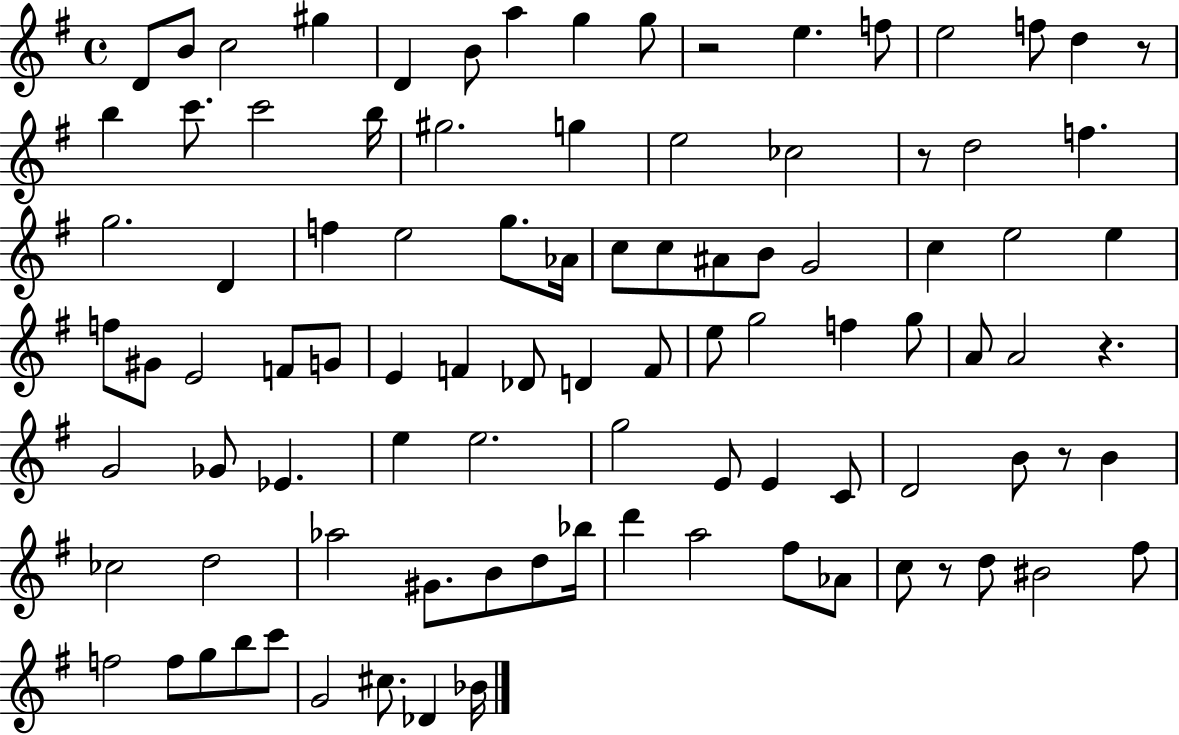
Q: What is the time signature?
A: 4/4